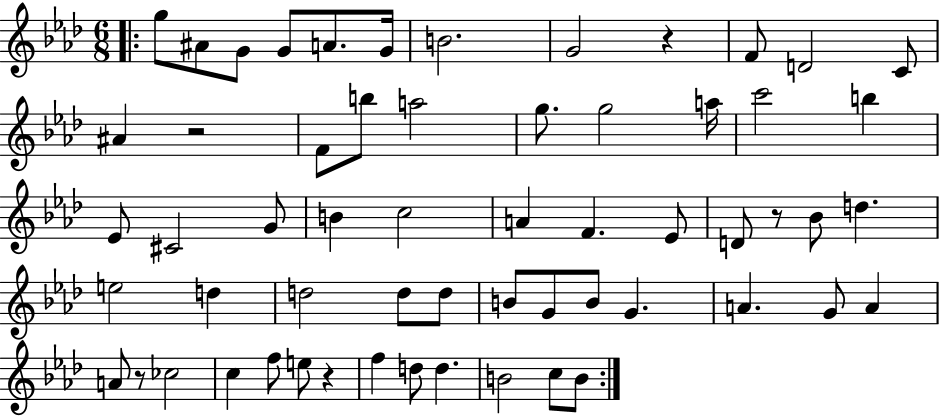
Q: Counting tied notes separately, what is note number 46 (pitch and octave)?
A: C5